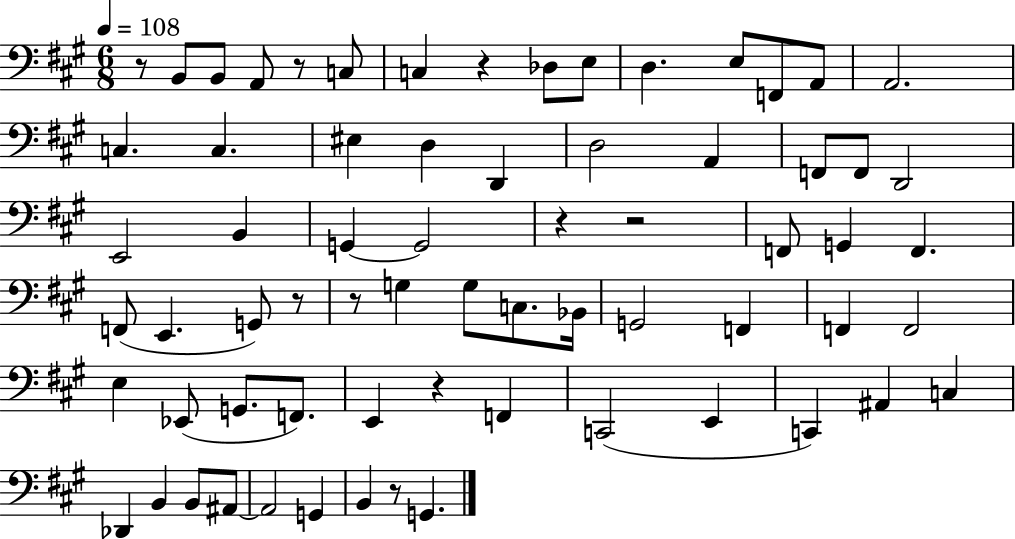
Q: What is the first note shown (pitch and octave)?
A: B2